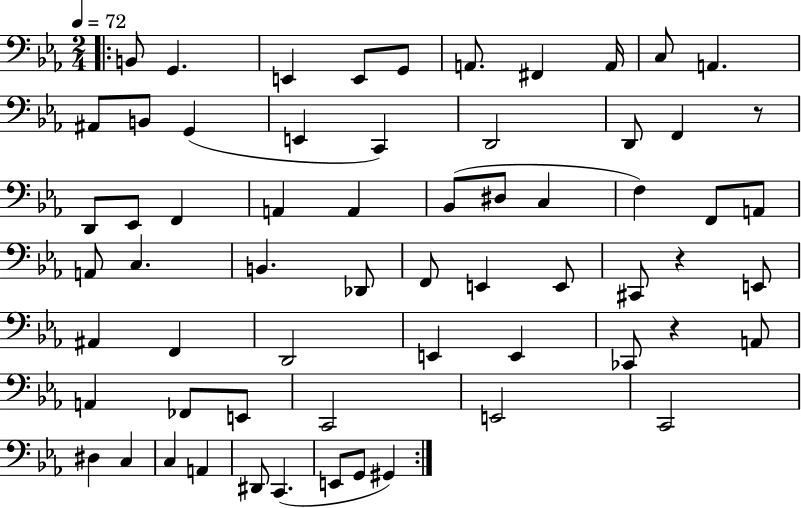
{
  \clef bass
  \numericTimeSignature
  \time 2/4
  \key ees \major
  \tempo 4 = 72
  \repeat volta 2 { \bar ".|:" b,8 g,4. | e,4 e,8 g,8 | a,8. fis,4 a,16 | c8 a,4. | \break ais,8 b,8 g,4( | e,4 c,4) | d,2 | d,8 f,4 r8 | \break d,8 ees,8 f,4 | a,4 a,4 | bes,8( dis8 c4 | f4) f,8 a,8 | \break a,8 c4. | b,4. des,8 | f,8 e,4 e,8 | cis,8 r4 e,8 | \break ais,4 f,4 | d,2 | e,4 e,4 | ces,8 r4 a,8 | \break a,4 fes,8 e,8 | c,2 | e,2 | c,2 | \break dis4 c4 | c4 a,4 | dis,8 c,4.( | e,8 g,8 gis,4) | \break }
}